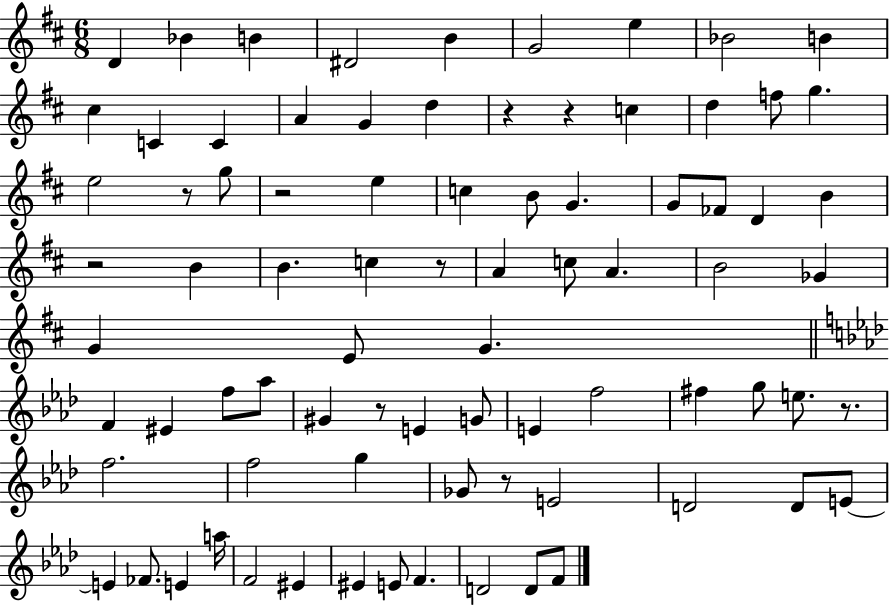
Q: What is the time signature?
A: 6/8